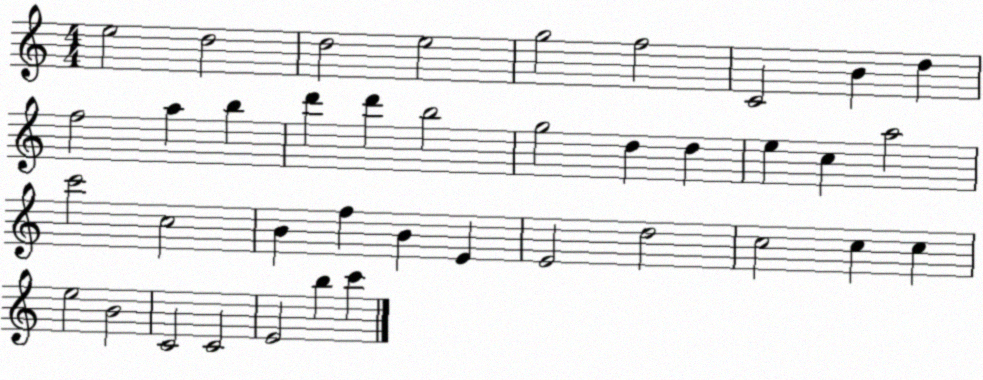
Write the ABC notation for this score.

X:1
T:
M:4/4
L:1/8
K:C
e4 d4 | d4 e4 | g4 f4 | C4 B2 d2 |
f4 a2 b2 | d'2 d'2 b4 | g4 d2 d2 | e2 c2 a4 |
c'4 c4 | B2 f2 B2 E2 | E4 d4 | c4 c2 c2 |
e4 B4 | C4 C4 | E4 b2 c'2 |]